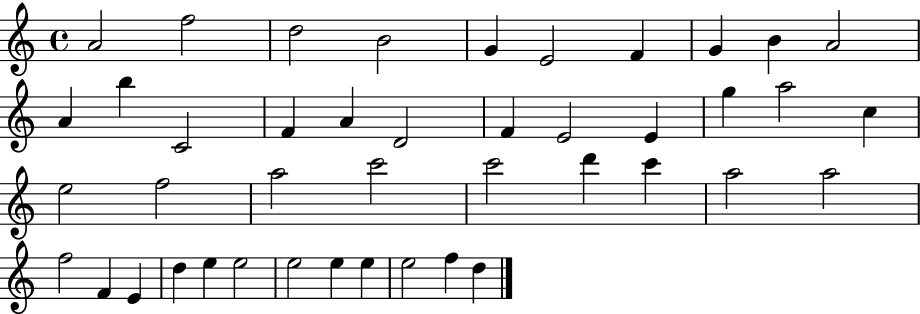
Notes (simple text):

A4/h F5/h D5/h B4/h G4/q E4/h F4/q G4/q B4/q A4/h A4/q B5/q C4/h F4/q A4/q D4/h F4/q E4/h E4/q G5/q A5/h C5/q E5/h F5/h A5/h C6/h C6/h D6/q C6/q A5/h A5/h F5/h F4/q E4/q D5/q E5/q E5/h E5/h E5/q E5/q E5/h F5/q D5/q